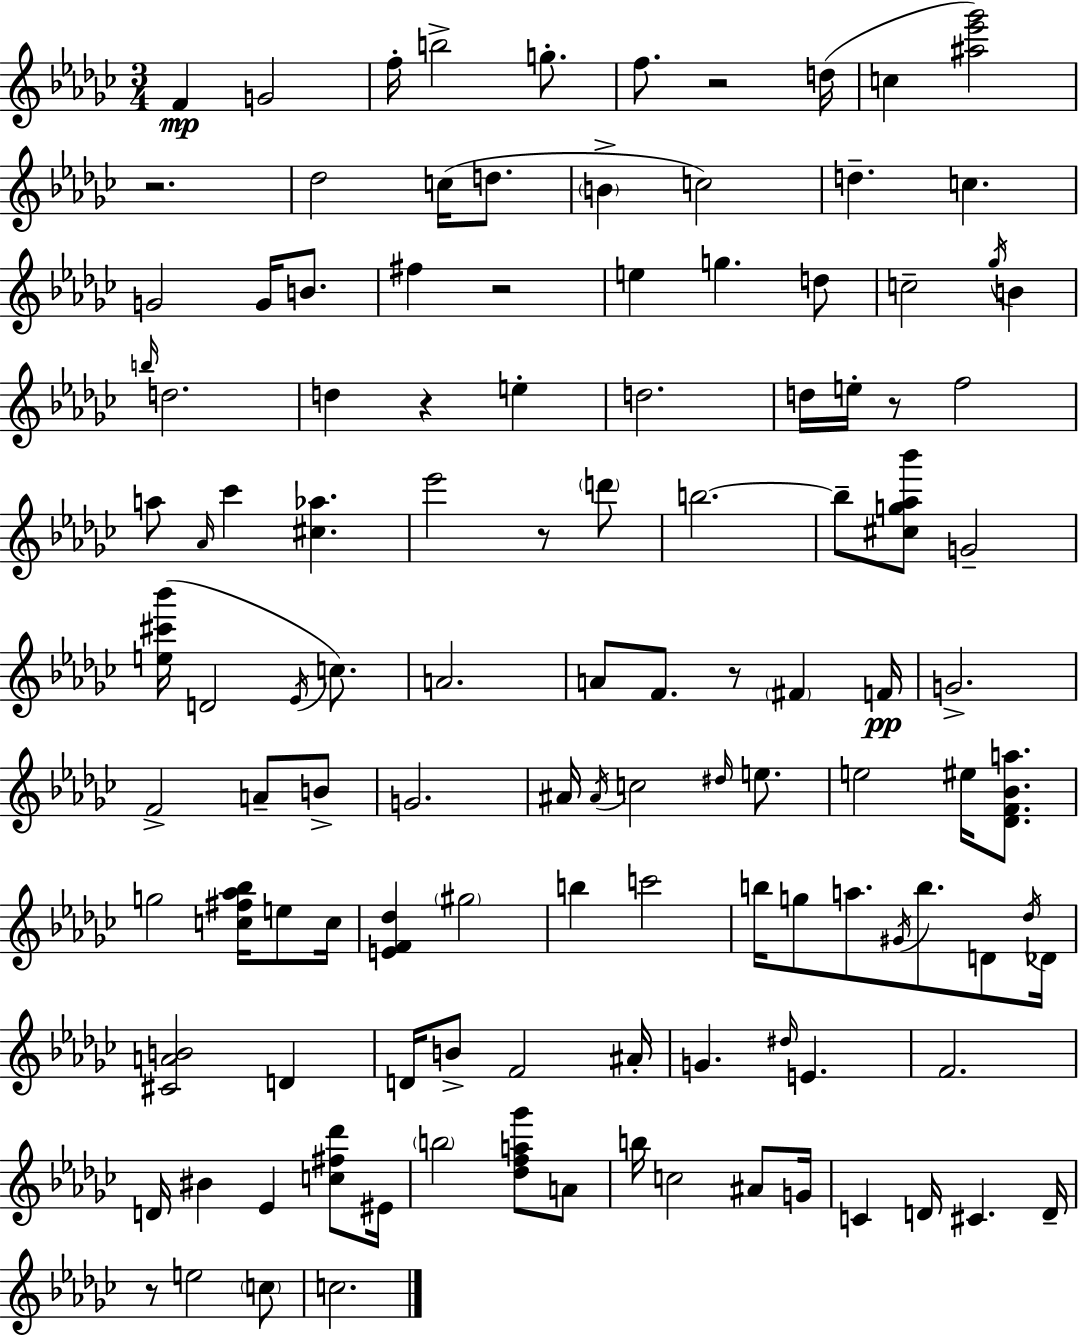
{
  \clef treble
  \numericTimeSignature
  \time 3/4
  \key ees \minor
  f'4\mp g'2 | f''16-. b''2-> g''8.-. | f''8. r2 d''16( | c''4 <ais'' ees''' ges'''>2) | \break r2. | des''2 c''16( d''8. | \parenthesize b'4-> c''2) | d''4.-- c''4. | \break g'2 g'16 b'8. | fis''4 r2 | e''4 g''4. d''8 | c''2-- \acciaccatura { ges''16 } b'4 | \break \grace { b''16 } d''2. | d''4 r4 e''4-. | d''2. | d''16 e''16-. r8 f''2 | \break a''8 \grace { aes'16 } ces'''4 <cis'' aes''>4. | ees'''2 r8 \parenthesize d'''8 | b''2.~ | b''8-- <cis'' g'' aes'' bes'''>8 g'2-- | \break <e'' cis''' bes'''>16( d'2 \acciaccatura { ees'16 } c''8.) | a'2. | a'8 f'8. r8 \parenthesize fis'4 f'16\pp | g'2.-> | \break f'2-> a'8-- b'8-> | g'2. | ais'16 \acciaccatura { ais'16 } c''2 \grace { dis''16 } e''8. | e''2 eis''16 <des' f' bes' a''>8. | \break g''2 <c'' fis'' aes'' bes''>16 e''8 c''16 | <e' f' des''>4 \parenthesize gis''2 | b''4 c'''2 | b''16 g''8 a''8. \acciaccatura { gis'16 } b''8. d'8 \acciaccatura { des''16 } des'16 | \break <cis' a' b'>2 d'4 | d'16 b'8-> f'2 ais'16-. | g'4. \grace { dis''16 } e'4. | f'2. | \break d'16 bis'4 ees'4 <c'' fis'' des'''>8 eis'16 | \parenthesize b''2 <des'' f'' a'' ges'''>8 a'8 | b''16 c''2 ais'8 g'16 | c'4 d'16 cis'4. d'16-- | \break r8 e''2 \parenthesize c''8 | c''2. | \bar "|."
}